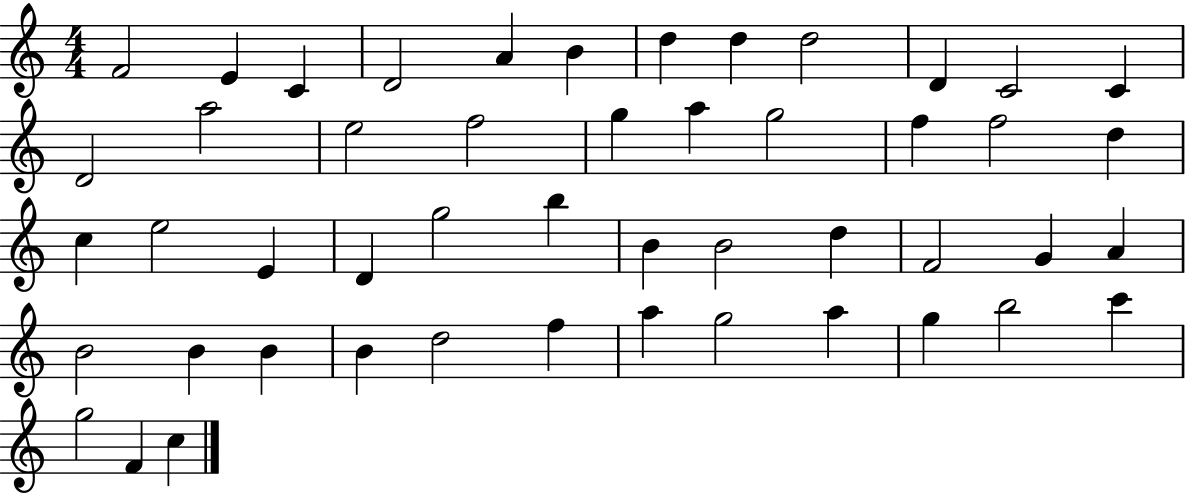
F4/h E4/q C4/q D4/h A4/q B4/q D5/q D5/q D5/h D4/q C4/h C4/q D4/h A5/h E5/h F5/h G5/q A5/q G5/h F5/q F5/h D5/q C5/q E5/h E4/q D4/q G5/h B5/q B4/q B4/h D5/q F4/h G4/q A4/q B4/h B4/q B4/q B4/q D5/h F5/q A5/q G5/h A5/q G5/q B5/h C6/q G5/h F4/q C5/q